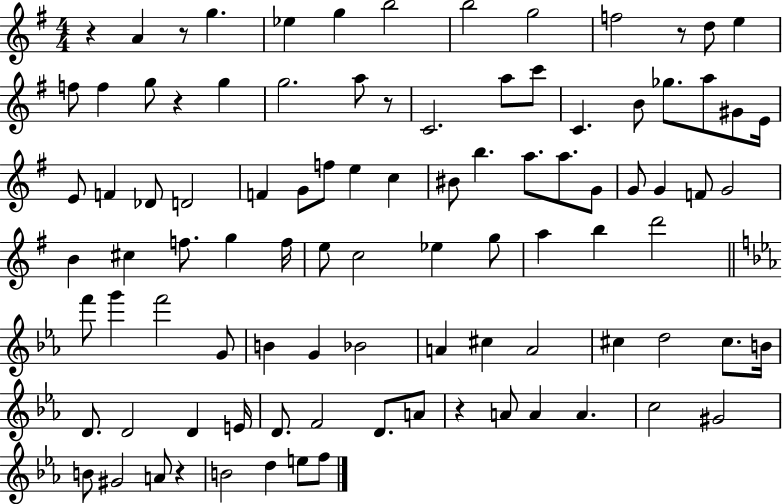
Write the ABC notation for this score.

X:1
T:
M:4/4
L:1/8
K:G
z2 A2 z g3 | _e2 g2 b4 | b4 g4 | =f4 z d e2 |
=f =f2 g z2 g2 | g6 a z | C6 a c' | C3 B _g3/2 a ^G E/2 |
E =F2 _D =D4 | =F2 G =f e2 c2 | ^B =b3 a3/2 a3/2 G | G G2 =F G4 |
B2 ^c2 =f3/2 g2 =f/2 | e c4 _e2 g | a2 b2 d'4 ||
K:Eb
f' g'2 f'4 G | =B2 G2 _B4 | =A2 ^c2 =A4 | ^c2 d4 ^c3/2 =B/2 |
D3/2 D4 D2 =E/2 | D3/2 F4 D3/2 =A | z2 =A =A2 =A3 | c4 ^G4 |
=B ^G4 =A z2 | =B4 d2 =e f |]